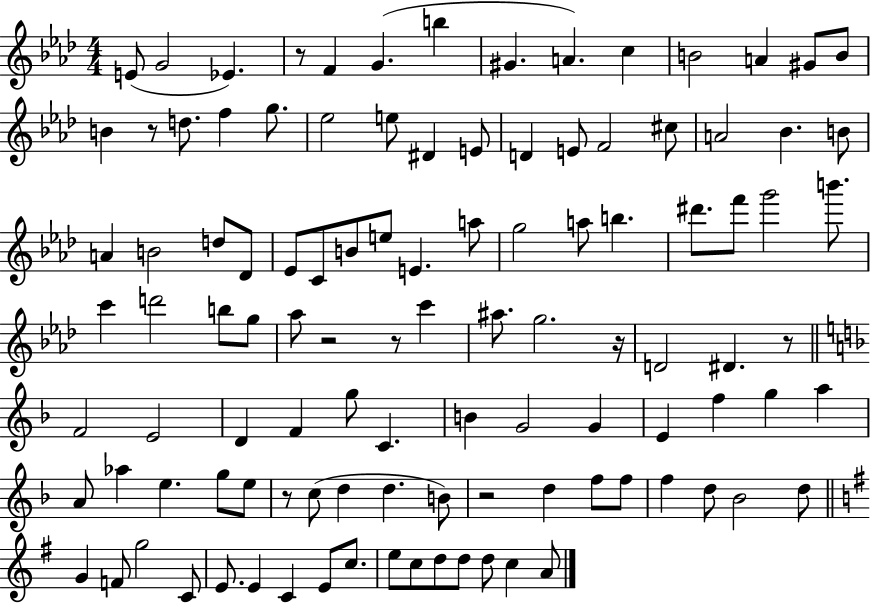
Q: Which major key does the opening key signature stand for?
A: Ab major